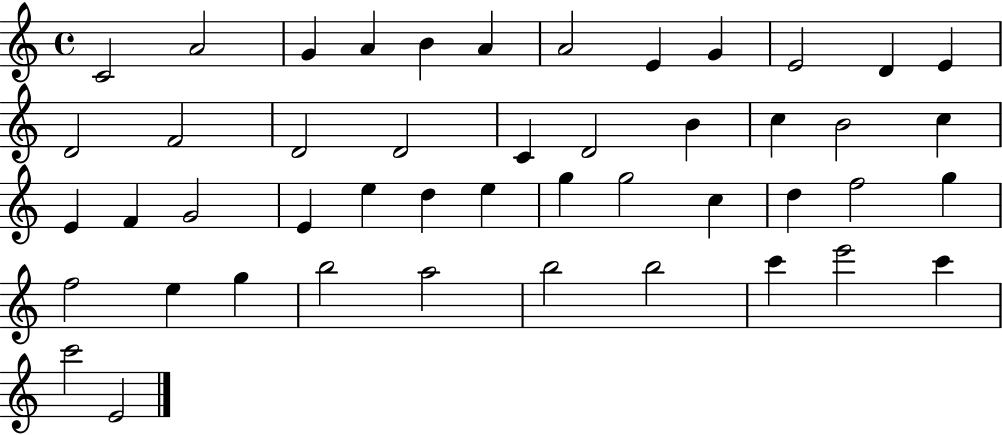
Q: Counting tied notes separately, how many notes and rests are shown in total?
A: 47